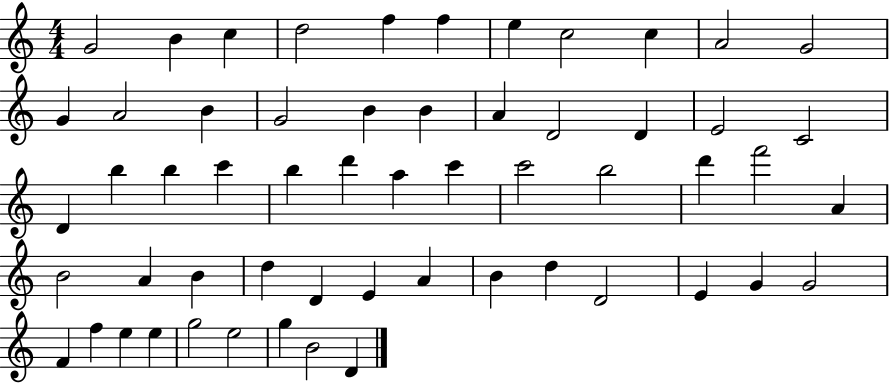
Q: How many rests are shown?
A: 0